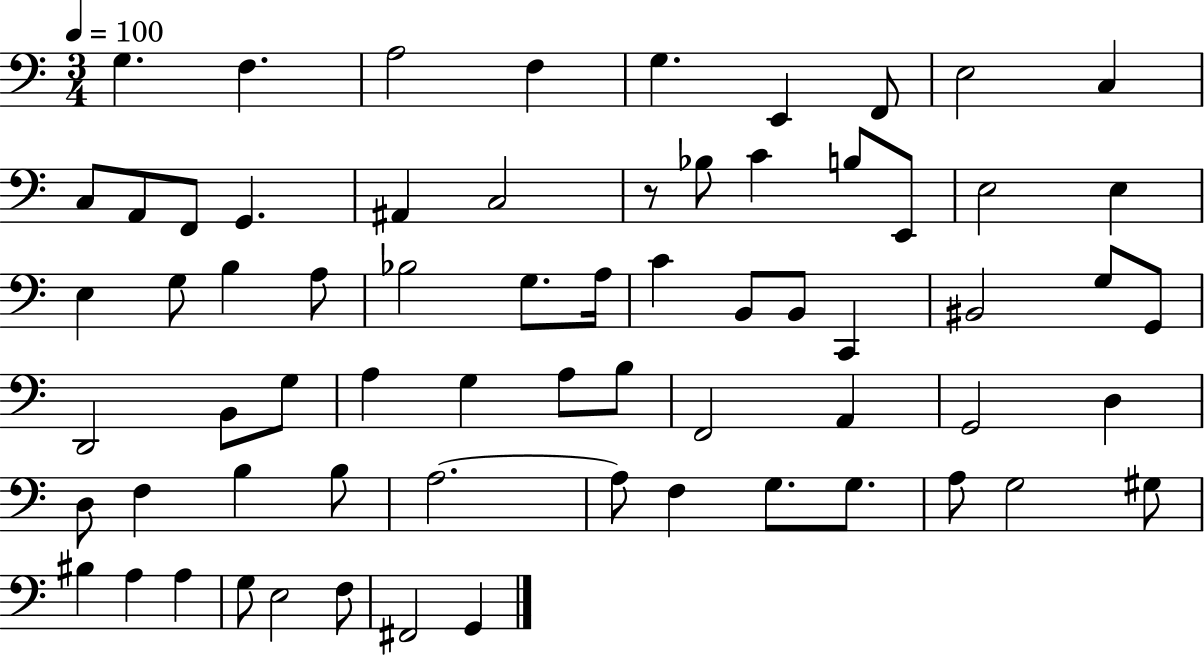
X:1
T:
M:3/4
L:1/8
Q:1/4=100
K:C clef=bass
G,3 F,3 | A,4 F,2 | G,3 E,,2 F,, | E,4 C,2 |
C, A,, F,, G,,3 | ^A,,2 C,4 | z _B, C2 =B, E,, | E,4 E,2 |
E,2 G, B,2 A, | _B,4 G,3/2 A,/2 | C2 B,, B,, C,,2 | ^B,,4 G, G,, |
D,,4 B,, G, | A,2 G,2 A, B, | F,,4 A,,2 | G,,4 D,2 |
D, F,2 B,2 B, | A,6- | A, F,2 G,3/2 G,3/2 | A, G,4 ^G, |
^B,2 A,2 A,2 | G, E,4 F, | ^F,,4 G,,2 |]